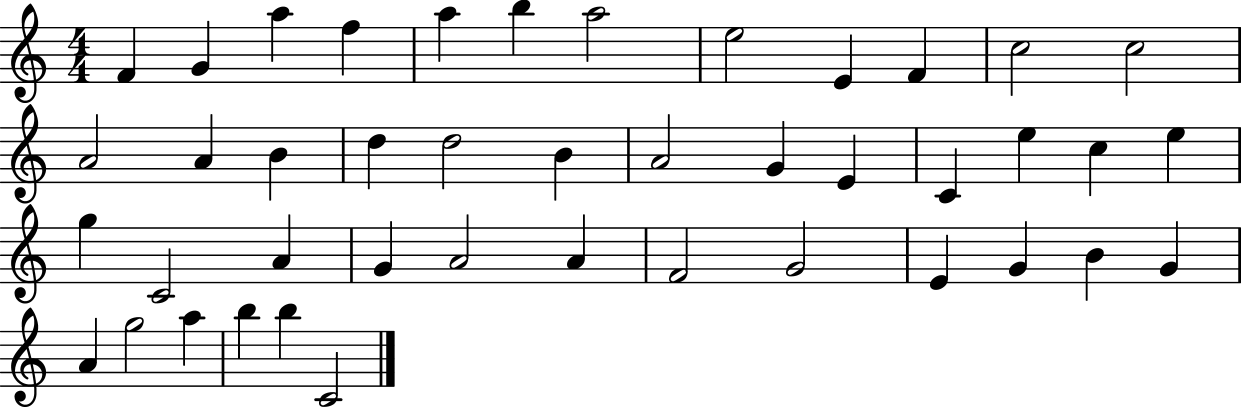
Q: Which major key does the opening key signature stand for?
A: C major